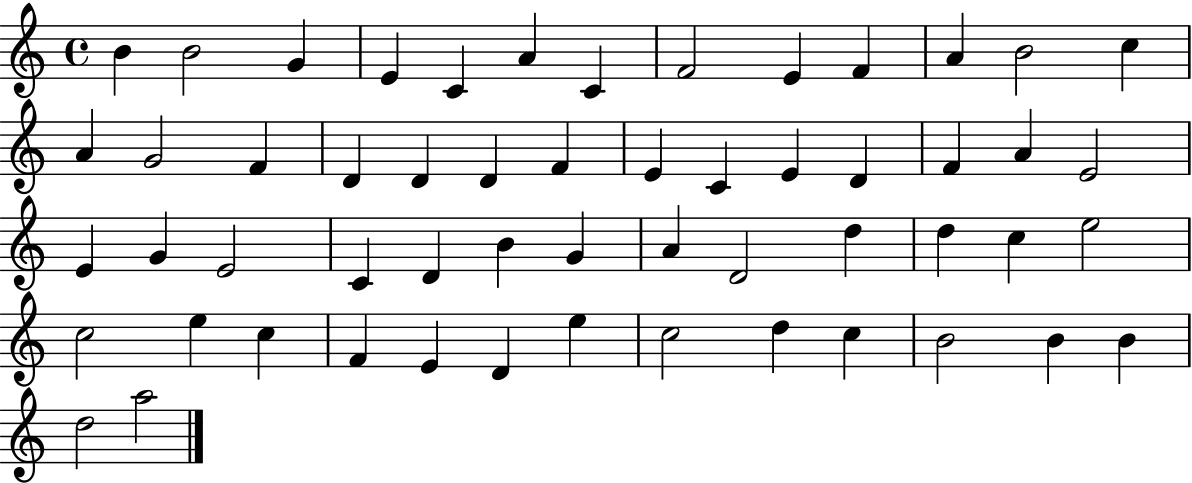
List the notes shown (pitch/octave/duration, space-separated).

B4/q B4/h G4/q E4/q C4/q A4/q C4/q F4/h E4/q F4/q A4/q B4/h C5/q A4/q G4/h F4/q D4/q D4/q D4/q F4/q E4/q C4/q E4/q D4/q F4/q A4/q E4/h E4/q G4/q E4/h C4/q D4/q B4/q G4/q A4/q D4/h D5/q D5/q C5/q E5/h C5/h E5/q C5/q F4/q E4/q D4/q E5/q C5/h D5/q C5/q B4/h B4/q B4/q D5/h A5/h